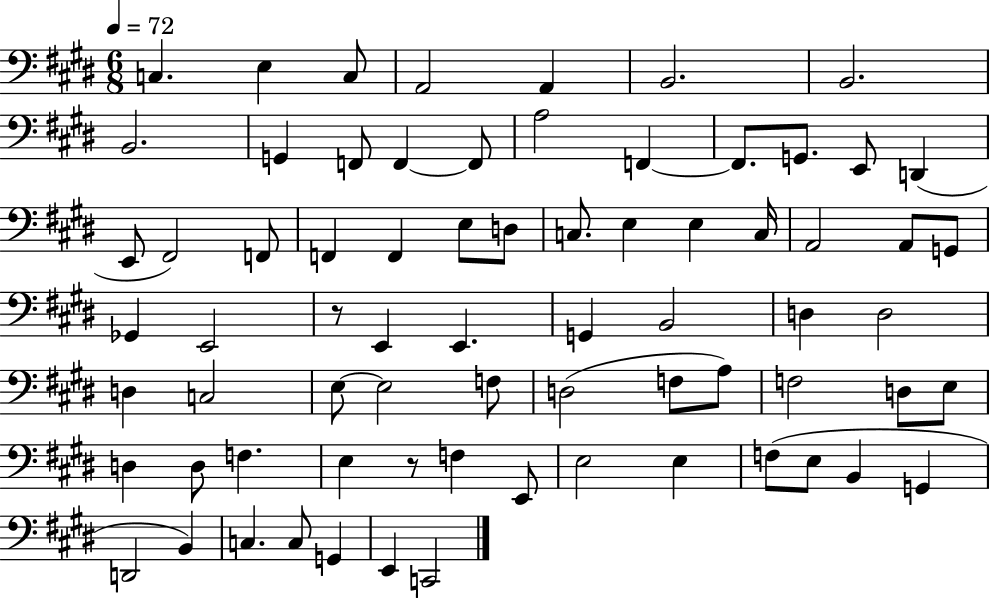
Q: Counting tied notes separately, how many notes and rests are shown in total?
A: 72